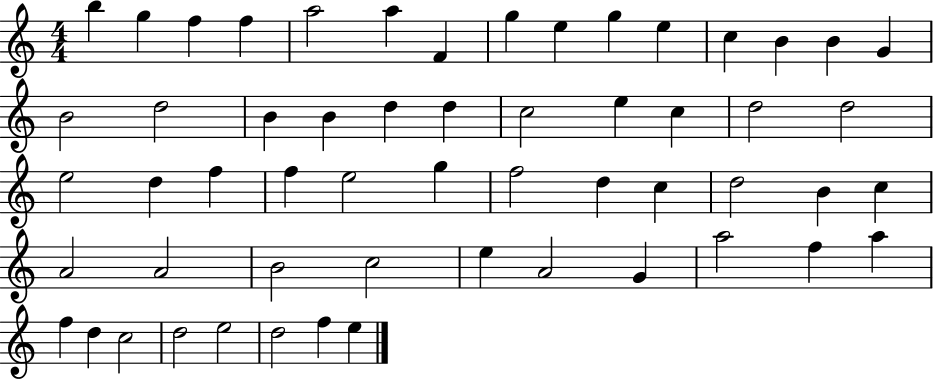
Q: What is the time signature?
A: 4/4